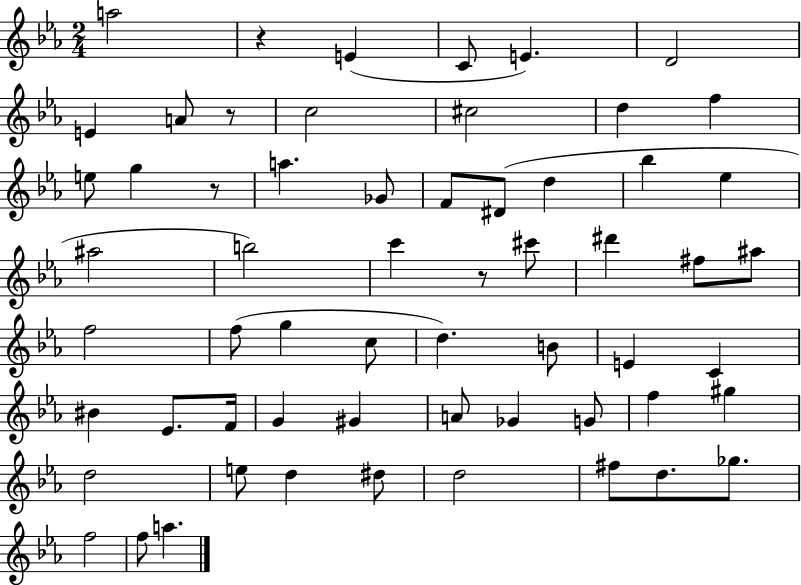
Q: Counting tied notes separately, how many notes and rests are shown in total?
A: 60